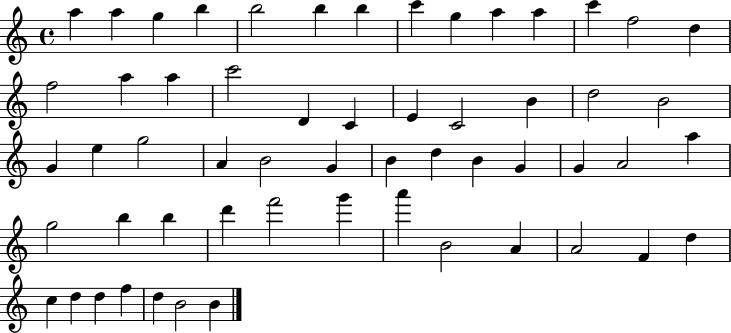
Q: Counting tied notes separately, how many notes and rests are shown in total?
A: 57